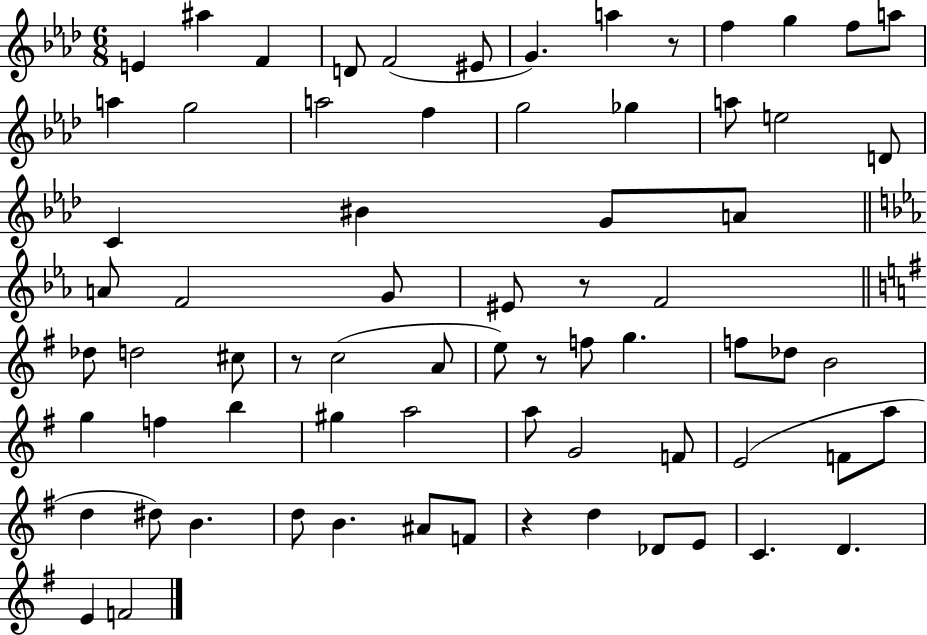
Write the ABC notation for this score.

X:1
T:
M:6/8
L:1/8
K:Ab
=E2 ^a2 F2 | =D (F4 ^E | G3) =a2 z | f2 g2 f =a |
=a2 g4 | =a4 f2 | g4 _g2 | =a =e4 =D |
C2 ^B2 G =A ||
K:Cm
=A F4 G | ^E z F4 ||
K:G
_d =d4 ^c | z (c4 A | e) z =f g3 | =f _d B4 |
g2 =f2 b2 | ^g2 a4 | a G4 =F | (E4 =F a |
d2 ^d) B3 | d B3 ^A =F | z2 d2 _D E | C3 D3 |
E2 =F4 |]